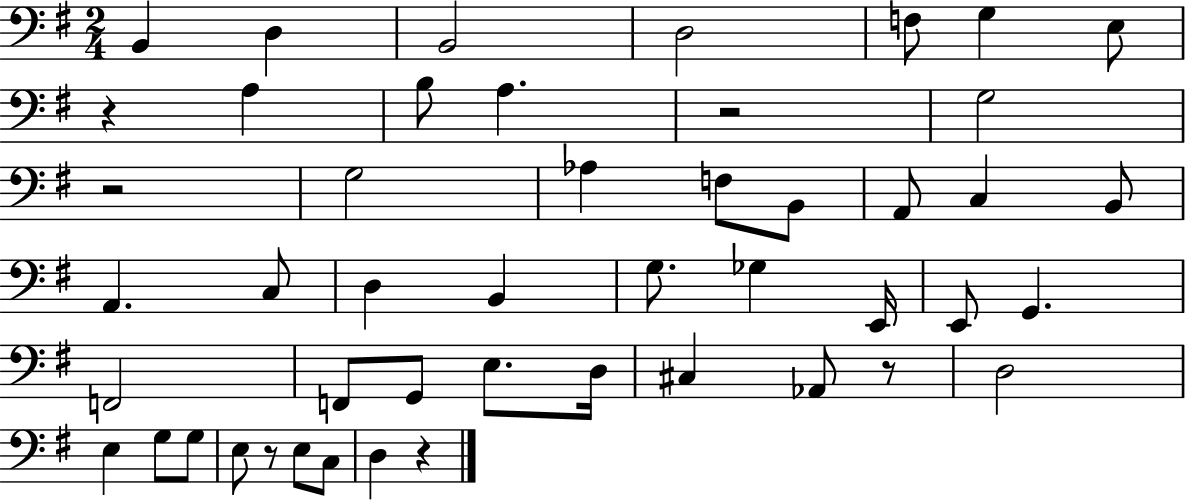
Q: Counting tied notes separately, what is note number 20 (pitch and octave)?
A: C3